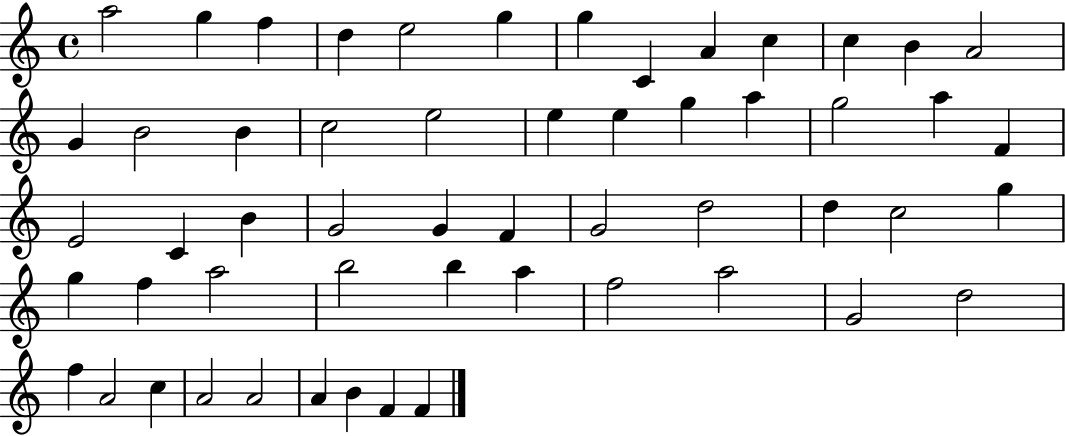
X:1
T:
M:C
L:1/8
K:C
a4 g2 f2 | d2 e4 g2 | g2 C2 A2 c2 | c2 B2 A4 |
G2 B4 B2 | c4 e4 | e2 e2 g2 a2 | g4 a2 F2 |
E4 C2 B2 | G4 G2 F2 | G4 d4 | d2 c4 g2 |
g2 f2 a4 | b4 b2 a2 | f4 a4 | G4 d4 |
f2 A4 c2 | A4 A4 | A2 B2 F2 F2 |]